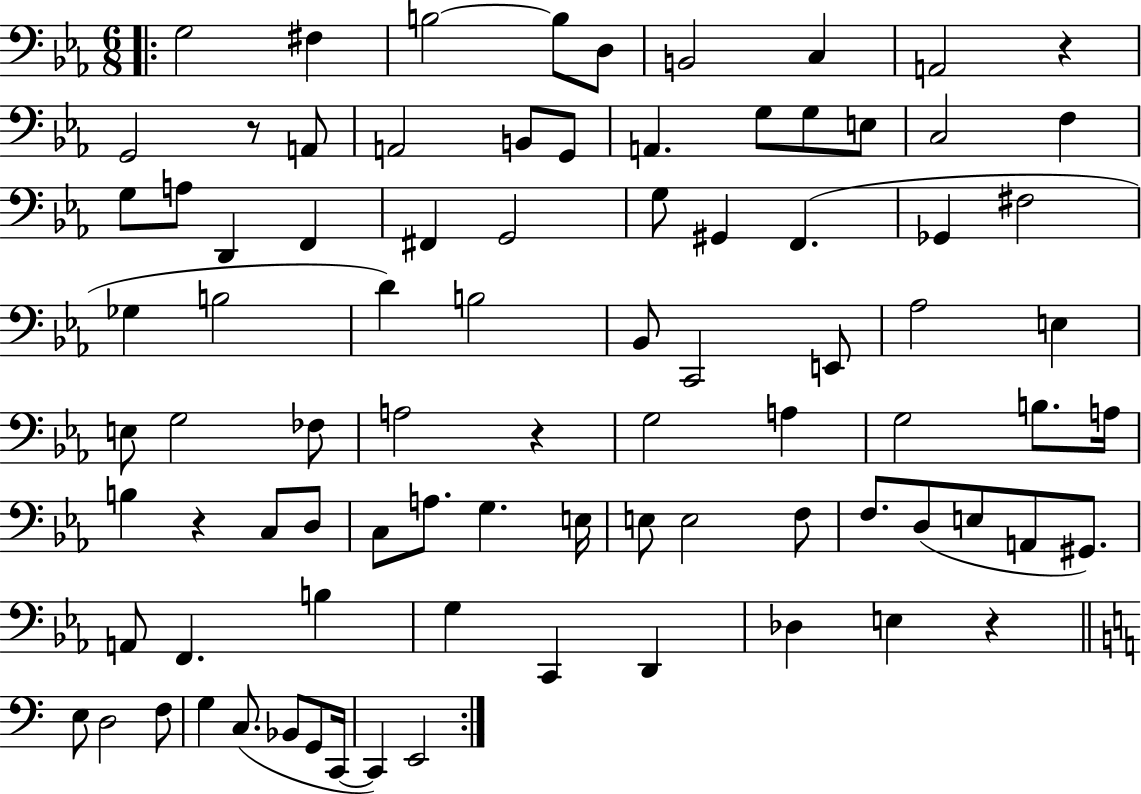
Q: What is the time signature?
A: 6/8